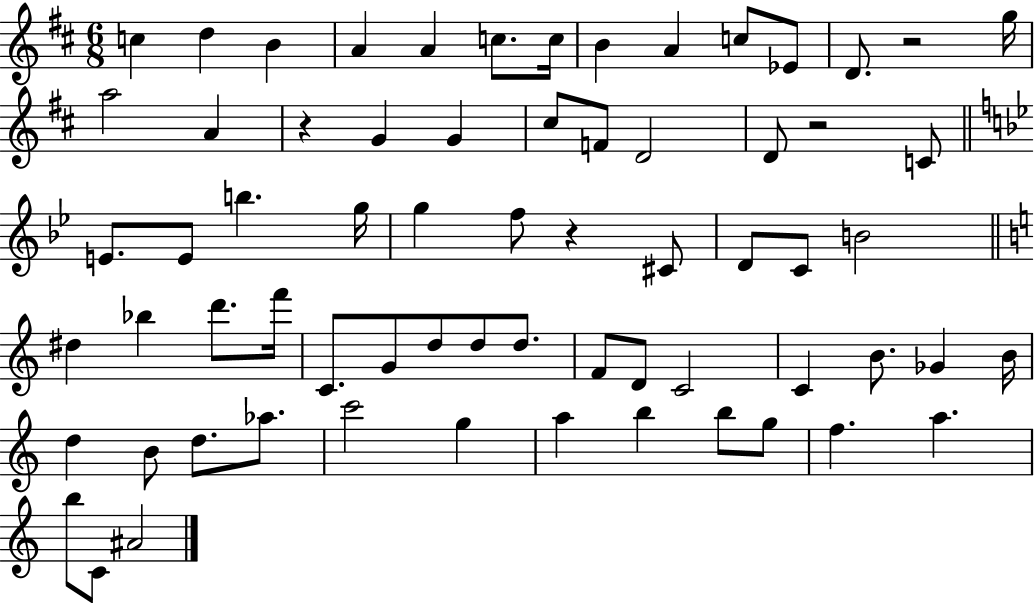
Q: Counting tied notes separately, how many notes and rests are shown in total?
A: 67